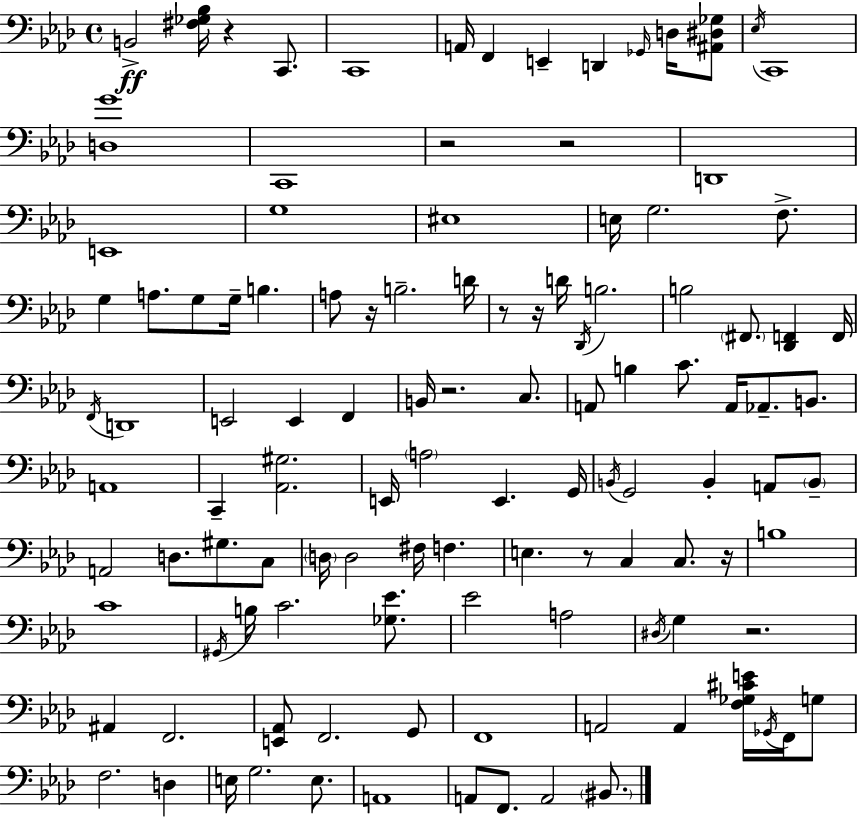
X:1
T:
M:C
L:1/8
K:Ab clef=bass
!ff!!accent!=B,,4 [^F,_G,_B,]/2 z2 C,,3/2 | C,,8 | =A,,/2 F,,2 !tenuto!=E,,2 =D,,2 {_G,,/2} =D,/2 [^A,,^D,_G,] | {/E,/2} C,,8 |
[=D,G]8 | C,,8 | z4 z4 | =D,,8 |
=E,,8 | G,8 | ^E,8 | =E,/2 G,6 !accent!F,3/2 |
G,2 =A,3/2 G, !tenuto!G,/2 =B,3 | =A, z/2 !tenuto!=B,6 =D/2 | z z/2 =D/2 {/_D,,/2} =B,6 | =B,4 ^F,,3/2 [D,,=F,,]2 =F,,/2 |
{/F,,/2} =D,,8 | =E,,4 =E,,2 F,,2 | =B,,/2 z6 C,3/2 | =A,, =B,2 C3/2 =A,,/2 !tenuto!_A,,3/2 =B,,3/2 |
=A,,8 | !tenuto!C,,2 [A,,^G,]6 | =E,,/2 =A,4 =E,,3 G,,/2 | {/=B,,/2} G,,4 .=B,,2 =A,, !tenuto!=B,, |
=A,,4 =D,3/2 ^G,3/2 C, | =D,/2 =D,4 ^F,/2 =F,3 | =E,3 z C,2 C,3/2 z/2 | =B,8 |
C8 | {/^G,,/2} =B,/2 C6 [_G,E]3/2 | E4 =A,4 | {/^D,/2} G,2 z6 |
^A,,2 F,,6 | [=E,,A,,] F,,6 G,, | F,,8 | =A,,4 =A,,2 [F,_G,^C=E]/2 {/_G,,/2} F,,/2 =G, |
F,6 =D,2 | =E,/2 G,6 =E,3/2 | =A,,8 | =A,, F,,3/2 =A,,4 ^B,,3/2 |]